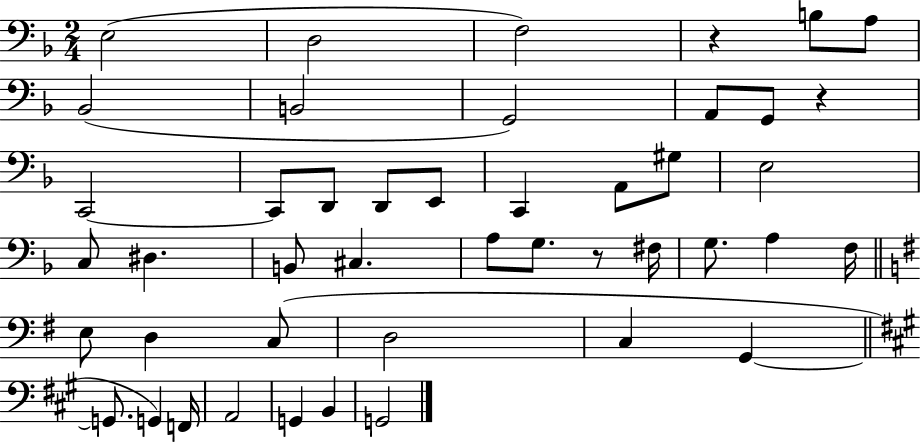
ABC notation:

X:1
T:
M:2/4
L:1/8
K:F clef=bass
(E,4 | D,4 | F,4) | z2 =B, A, |
(B,,4 | =B,,4 | G,,4) | A,, G,, z2 |
C,,4- | C,, D,, D,, E,, | C,,2 A,, ^G, | E,4 |
C, ^D,3 | =B,, ^C,3 | A, G,3/2 z ^F,/2 | G,3/2 A,2 F,/2 ||
K:G clef=bass
E, D,2 (C, | D,4 | C,2 G,,2- ||
K:A clef=bass
=G,,3/2 =G,,2) =F,,/2 | A,,4 | =G,,2 B,,2 | =G,,4 |]